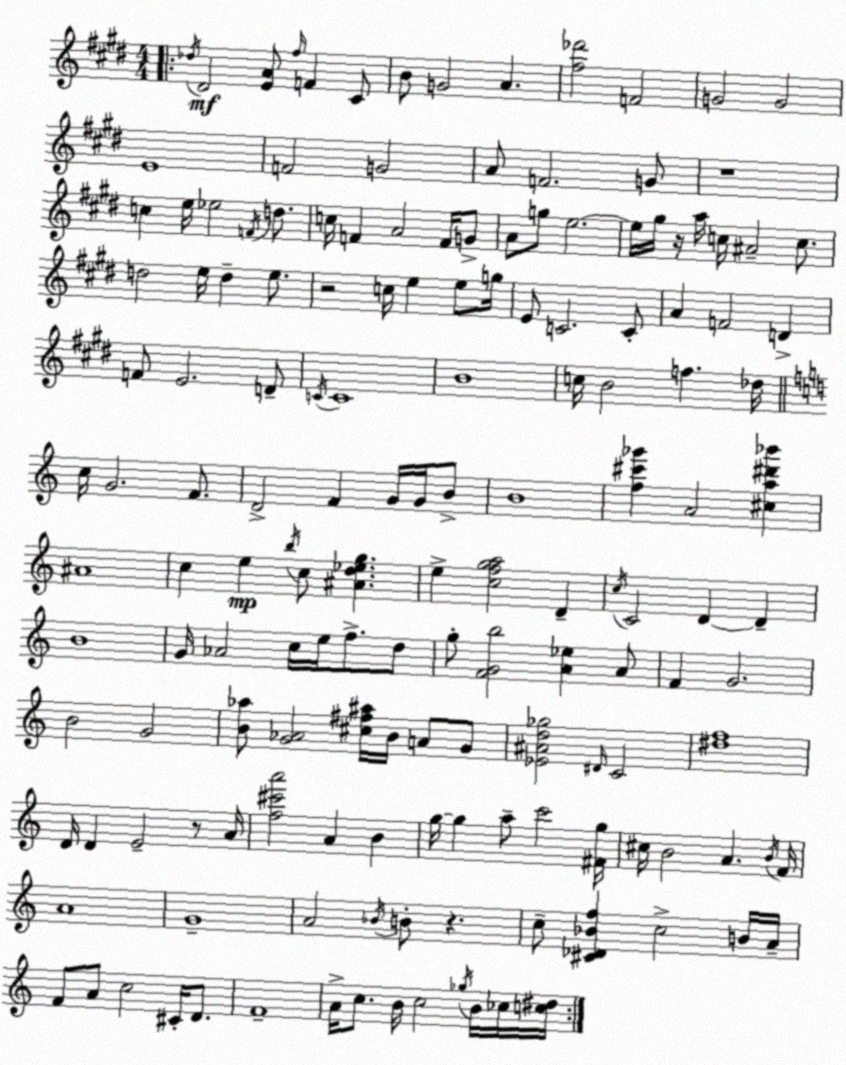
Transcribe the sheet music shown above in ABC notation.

X:1
T:
M:4/4
L:1/8
K:E
|: {/_d/2} !mf!^D4 [EA] {f/2} =F2 C | B =G4 A3 | [f_d']4 =F4 | =G4 =G4 |
E8 | =F4 =G4 | A =F6 =G | z8 |
=c2 e/2 _e4 {/=F/2} =d3/2 | =c/2 =F2 A4 =F/2 !accent!=G | A =g e6- | e/2 g/2 z/2 a/2 =c/2 !tenuto!^A4 =c3/2 |
=d4 e/2 !tenuto!=d2 e3/2 | z4 =c/2 e2 e =g/2 | E =C6 .=C | A2 =F4 !accent!=D2 |
=F E6 !tenuto!=D | {/=C/2} =C8 | B8 | =c/2 B4 =f3 _d/2 ||
K:C
c/2 G6 F3/2 | !accent!D4 F2 G/2 G/2 !accent!B | B8 | [f^c'_g']2 A4 [^ca^d'_b']2 |
^A8 | c2 !mp!e2 {/b/2} c [^Ad_eg]3 | !accent!e2 [cfga]4 !tenuto!D2 | {/c/2} C4 D2- !tenuto!D2 |
B8 | G/2 _A4 c/2 e/2 !accent!f3/2 d | .g [FGb]4 [A_e]2 A | F2 G6 |
B4 G4 | [B_a] [G_A]4 [^c^f^a]/2 B/2 =A G | [_E^Ad_g]4 {^D/2} C4 | [^df]8 |
D/2 D2 !tenuto!E4 z A/2 | [f^c'a']4 A2 B2 | g/2- g2 !tenuto!a c'4 [^Fg]/2 | ^c/2 B4 A3 {/B/2} F/2 |
A8 | !tenuto!G8 | A4 {/_B/2} .=B z3 | !tenuto!c [^C_D_Bf]2 !accent!=c4 =B/2 !tenuto!A/2 |
F A c4 .^C/2 D3/2 | !tenuto!F8 | !accent!A/2 c3/2 B/2 c4 {/_g/2} B/2 _c/2 [=c^d]/2 :|